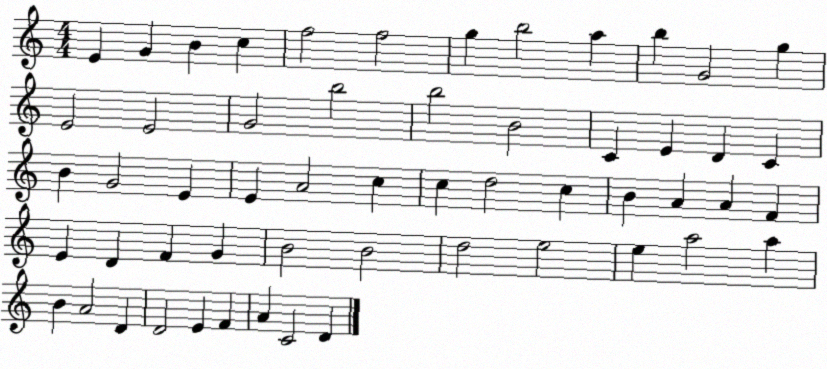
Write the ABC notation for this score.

X:1
T:
M:4/4
L:1/8
K:C
E2 G2 B2 c2 | f4 f4 | g2 b4 a2 | b2 G4 g2 |
E4 E4 | G4 b4 | b4 B4 | C2 E2 D2 C2 |
B2 G4 E2 | E2 A4 c2 | c2 d4 c2 | B2 A2 A2 F2 |
E2 D2 F2 G2 | B4 B4 | d4 e4 | e2 a4 a2 |
B2 A4 D2 | D4 E2 F2 | A2 C4 D2 |]